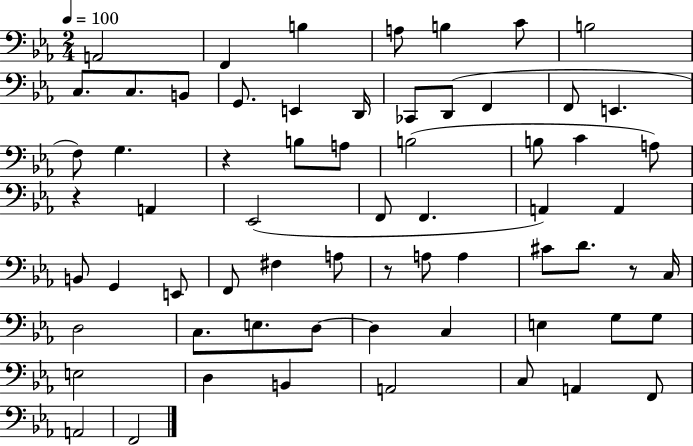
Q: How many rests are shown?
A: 4